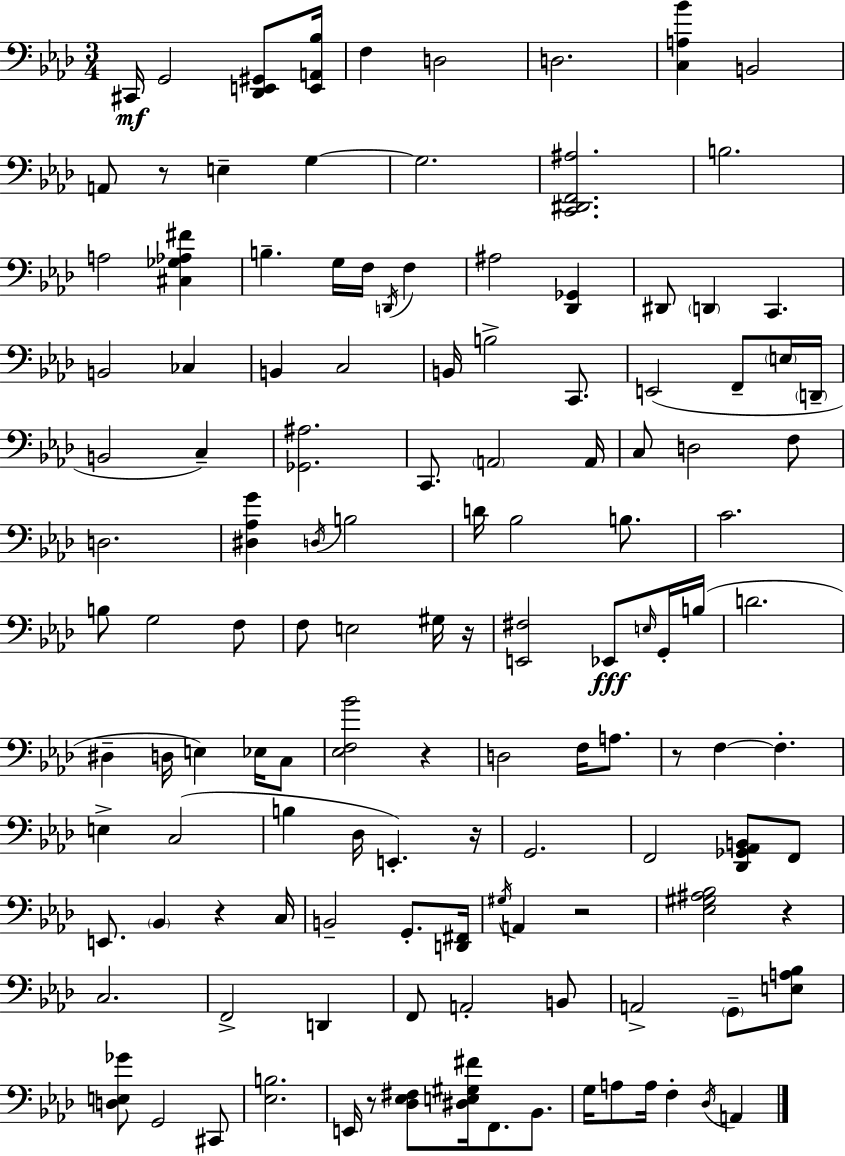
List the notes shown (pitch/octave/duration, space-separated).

C#2/s G2/h [Db2,E2,G#2]/e [E2,A2,Bb3]/s F3/q D3/h D3/h. [C3,A3,Bb4]/q B2/h A2/e R/e E3/q G3/q G3/h. [C2,D#2,F2,A#3]/h. B3/h. A3/h [C#3,Gb3,Ab3,F#4]/q B3/q. G3/s F3/s {D2/s} F3/q A#3/h [Db2,Gb2]/q D#2/e D2/q C2/q. B2/h Cb3/q B2/q C3/h B2/s B3/h C2/e. E2/h F2/e E3/s D2/s B2/h C3/q [Gb2,A#3]/h. C2/e. A2/h A2/s C3/e D3/h F3/e D3/h. [D#3,Ab3,G4]/q {D3/s} B3/h D4/s Bb3/h B3/e. C4/h. B3/e G3/h F3/e F3/e E3/h G#3/s R/s [E2,F#3]/h Eb2/e {E3/s} G2/s B3/s D4/h. D#3/q D3/s E3/q Eb3/s C3/e [Eb3,F3,Bb4]/h R/q D3/h F3/s A3/e. R/e F3/q F3/q. E3/q C3/h B3/q Db3/s E2/q. R/s G2/h. F2/h [Db2,Gb2,Ab2,B2]/e F2/e E2/e. Bb2/q R/q C3/s B2/h G2/e. [D2,F#2]/s {G#3/s} A2/q R/h [Eb3,G#3,A#3,Bb3]/h R/q C3/h. F2/h D2/q F2/e A2/h B2/e A2/h G2/e [E3,A3,Bb3]/e [D3,E3,Gb4]/e G2/h C#2/e [Eb3,B3]/h. E2/s R/e [Db3,Eb3,F#3]/e [D#3,E3,G#3,F#4]/s F2/e. Bb2/e. G3/s A3/e A3/s F3/q {Db3/s} A2/q